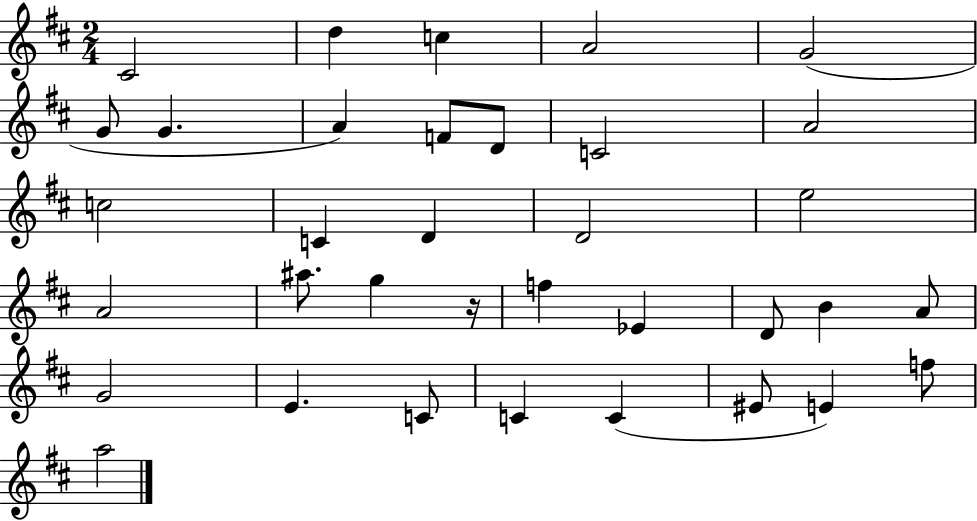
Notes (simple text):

C#4/h D5/q C5/q A4/h G4/h G4/e G4/q. A4/q F4/e D4/e C4/h A4/h C5/h C4/q D4/q D4/h E5/h A4/h A#5/e. G5/q R/s F5/q Eb4/q D4/e B4/q A4/e G4/h E4/q. C4/e C4/q C4/q E#4/e E4/q F5/e A5/h